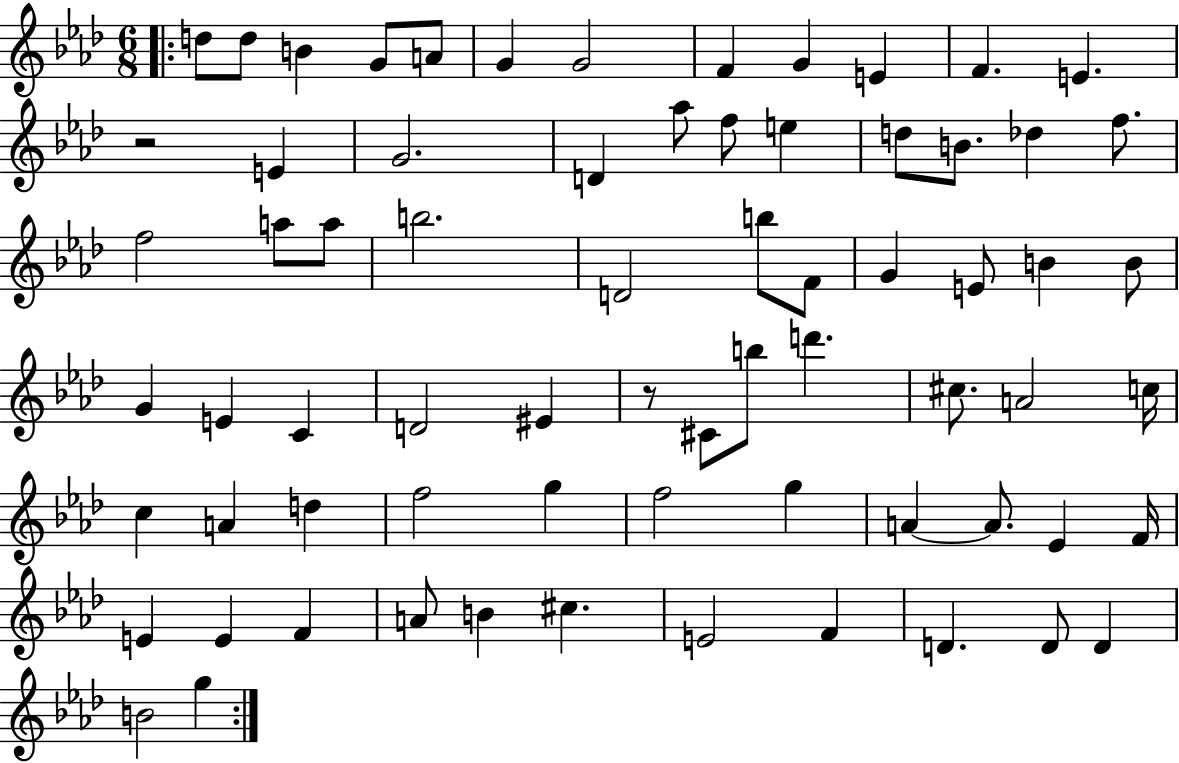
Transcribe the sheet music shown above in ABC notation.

X:1
T:
M:6/8
L:1/8
K:Ab
|: =d =d =B2 G =A | G2 G4 | F2 G2 =E2 | F3 =E3 |
z4 =E2 | G6 | =D2 a f =e2 | =d =B3/2 _d2 f3/2 |
f4 =a =a | =b6 | =D4 =b F | G2 =E =B2 =B |
G2 =E2 C2 | =D4 ^E2 | z ^C =b =d'3 | ^c3/2 =A4 =c/2 |
c2 =A2 =d2 | f4 g2 | f4 g2 | =A2- =A3/2 E2 F/2 |
=E2 =E2 F2 | =A =B2 ^c3 | =E4 F2 | =D3 =D =D2 |
=B4 g2 :|